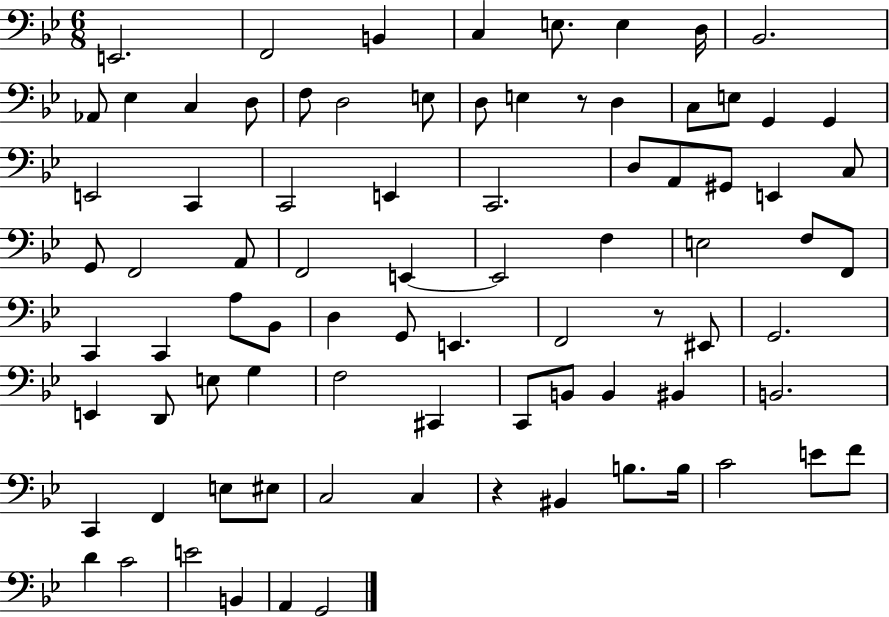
{
  \clef bass
  \numericTimeSignature
  \time 6/8
  \key bes \major
  e,2. | f,2 b,4 | c4 e8. e4 d16 | bes,2. | \break aes,8 ees4 c4 d8 | f8 d2 e8 | d8 e4 r8 d4 | c8 e8 g,4 g,4 | \break e,2 c,4 | c,2 e,4 | c,2. | d8 a,8 gis,8 e,4 c8 | \break g,8 f,2 a,8 | f,2 e,4~ | e,2 f4 | e2 f8 f,8 | \break c,4 c,4 a8 bes,8 | d4 g,8 e,4. | f,2 r8 eis,8 | g,2. | \break e,4 d,8 e8 g4 | f2 cis,4 | c,8 b,8 b,4 bis,4 | b,2. | \break c,4 f,4 e8 eis8 | c2 c4 | r4 bis,4 b8. b16 | c'2 e'8 f'8 | \break d'4 c'2 | e'2 b,4 | a,4 g,2 | \bar "|."
}